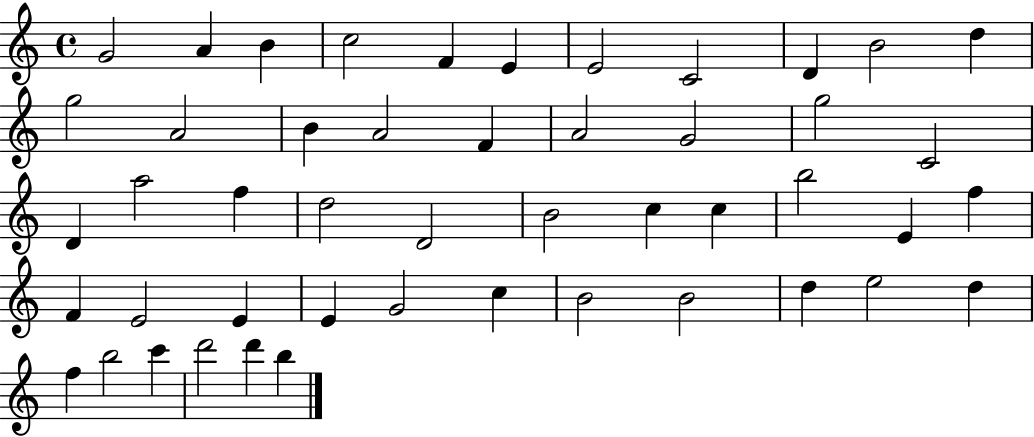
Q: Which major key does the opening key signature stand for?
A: C major